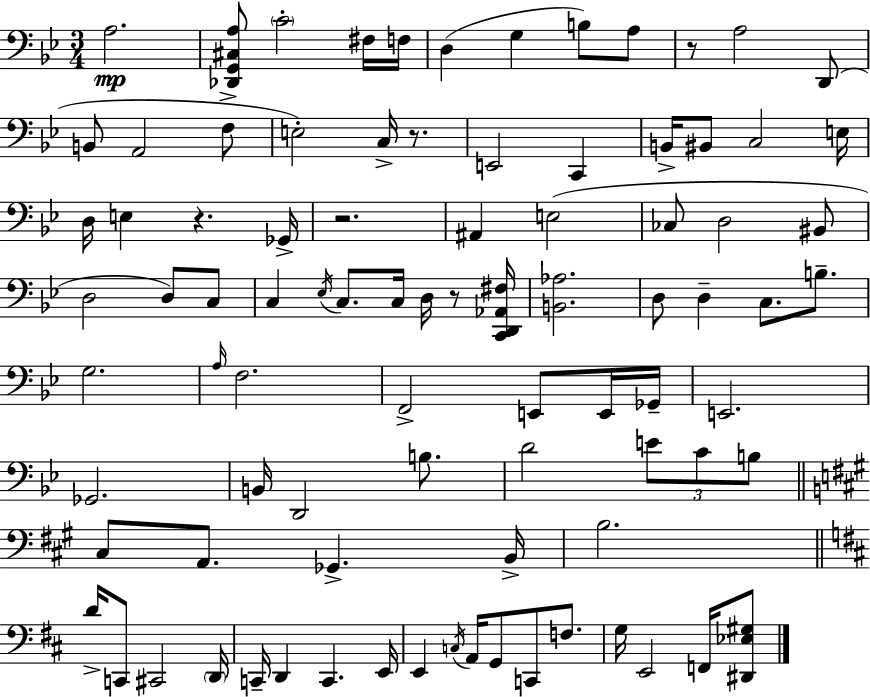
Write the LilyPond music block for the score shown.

{
  \clef bass
  \numericTimeSignature
  \time 3/4
  \key g \minor
  a2.\mp | <des, g, cis a>8 \parenthesize c'2-. fis16 f16 | d4( g4 b8) a8 | r8 a2 d,8( | \break b,8 a,2 f8-> | e2-.) c16-> r8. | e,2 c,4 | b,16-> bis,8 c2 e16 | \break d16 e4 r4. ges,16-> | r2. | ais,4 e2( | ces8 d2 bis,8 | \break d2 d8) c8 | c4 \acciaccatura { ees16 } c8. c16 d16 r8 <c, d, aes, fis>16 | <b, aes>2. | d8 d4-- c8. b8.-- | \break g2. | \grace { a16 } f2. | f,2-> e,8 e,16 ges,16-- | e,2. | \break ges,2. | b,16 d,2 b8. | d'2 \tuplet 3/2 { e'8 c'8 b8 } | \bar "||" \break \key a \major cis8 a,8. ges,4.-> b,16-> | b2. | \bar "||" \break \key d \major d'16-> c,8 cis,2 \parenthesize d,16 | c,16-- d,4 c,4. e,16 | e,4 \acciaccatura { c16 } a,16 g,8 c,8 f8. | g16 e,2 f,16 <dis, ees gis>8 | \break \bar "|."
}